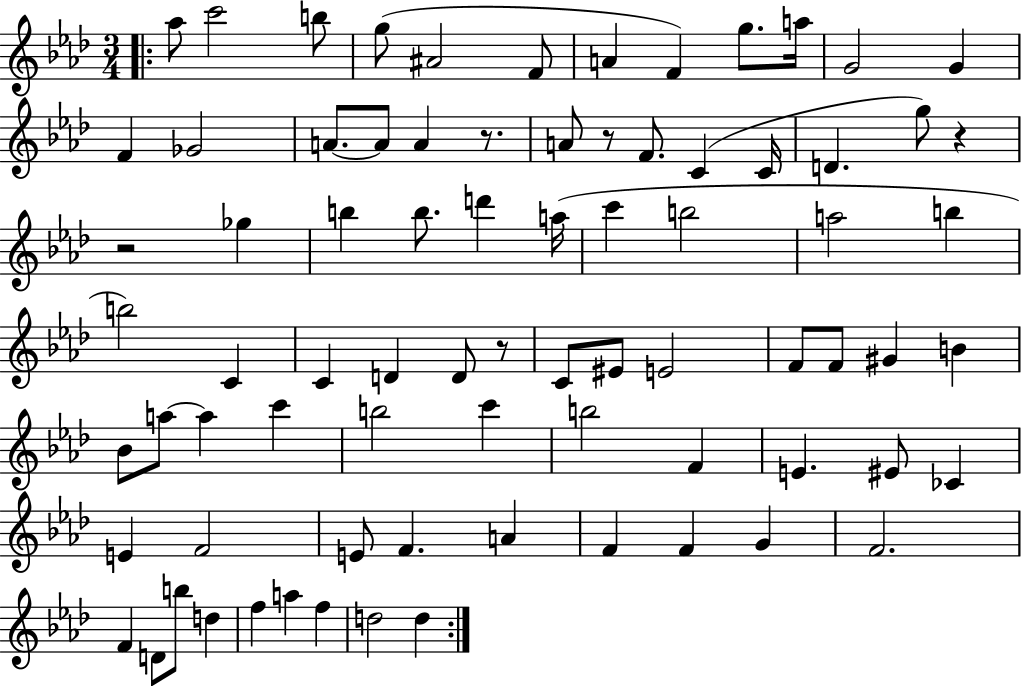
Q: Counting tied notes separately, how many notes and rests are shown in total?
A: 78